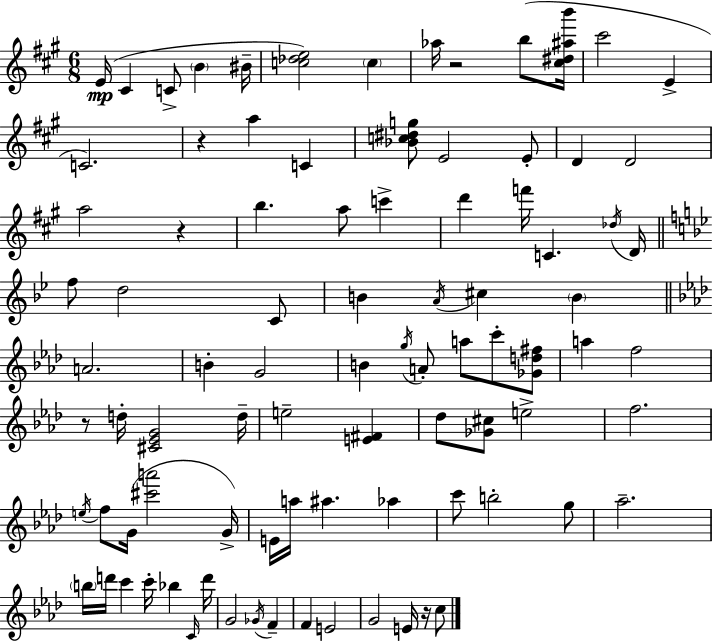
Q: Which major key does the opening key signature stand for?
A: A major